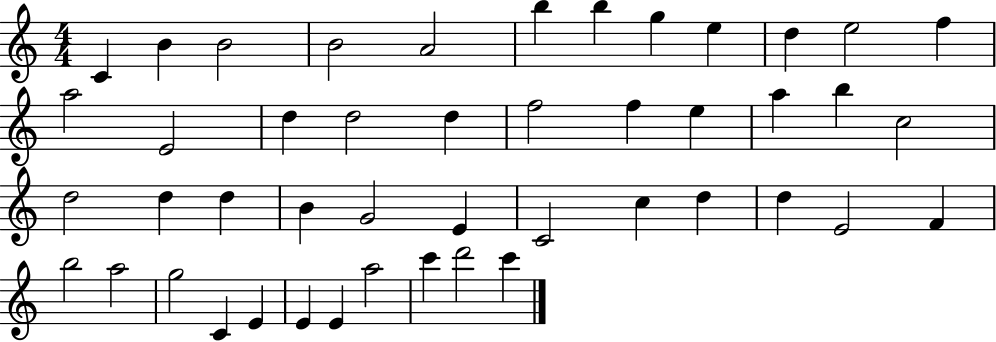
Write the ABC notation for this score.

X:1
T:
M:4/4
L:1/8
K:C
C2 B2 B4 | B4 A4 | b2 b2 g2 e2 | d2 e4 f2 |
a4 E4 | d2 d4 d2 | f4 f2 e2 | a2 b2 c4 |
d4 d2 d2 | B2 G4 E2 | C4 c2 d2 | d2 E4 F2 |
b4 a4 | g4 C2 E2 | E2 E2 a4 | c'2 d'4 c'2 |]